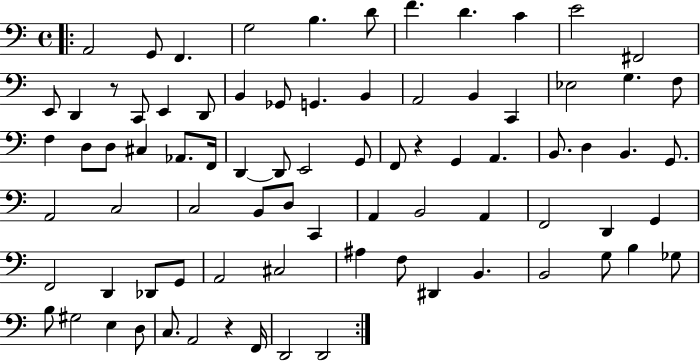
A2/h G2/e F2/q. G3/h B3/q. D4/e F4/q. D4/q. C4/q E4/h F#2/h E2/e D2/q R/e C2/e E2/q D2/e B2/q Gb2/e G2/q. B2/q A2/h B2/q C2/q Eb3/h G3/q. F3/e F3/q D3/e D3/e C#3/q Ab2/e. F2/s D2/q D2/e E2/h G2/e F2/e R/q G2/q A2/q. B2/e. D3/q B2/q. G2/e. A2/h C3/h C3/h B2/e D3/e C2/q A2/q B2/h A2/q F2/h D2/q G2/q F2/h D2/q Db2/e G2/e A2/h C#3/h A#3/q F3/e D#2/q B2/q. B2/h G3/e B3/q Gb3/e B3/e G#3/h E3/q D3/e C3/e. A2/h R/q F2/s D2/h D2/h